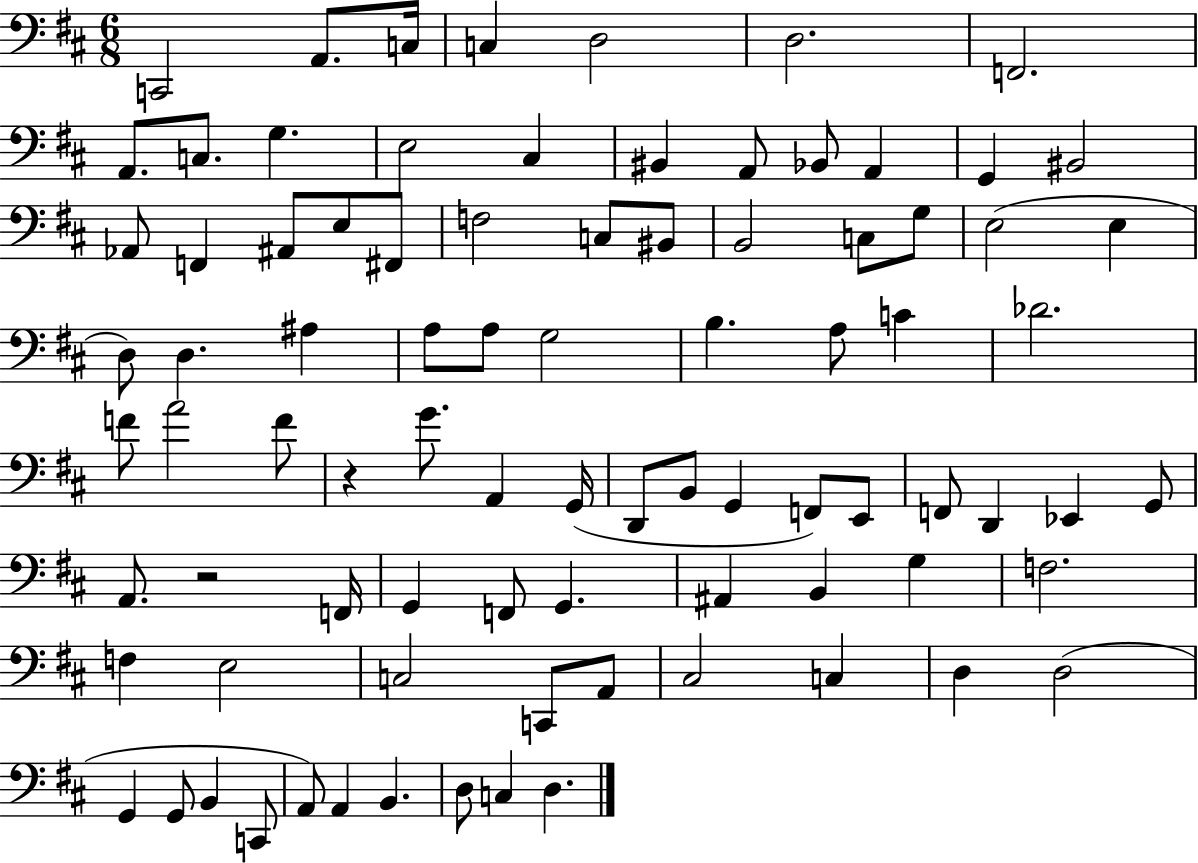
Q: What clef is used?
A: bass